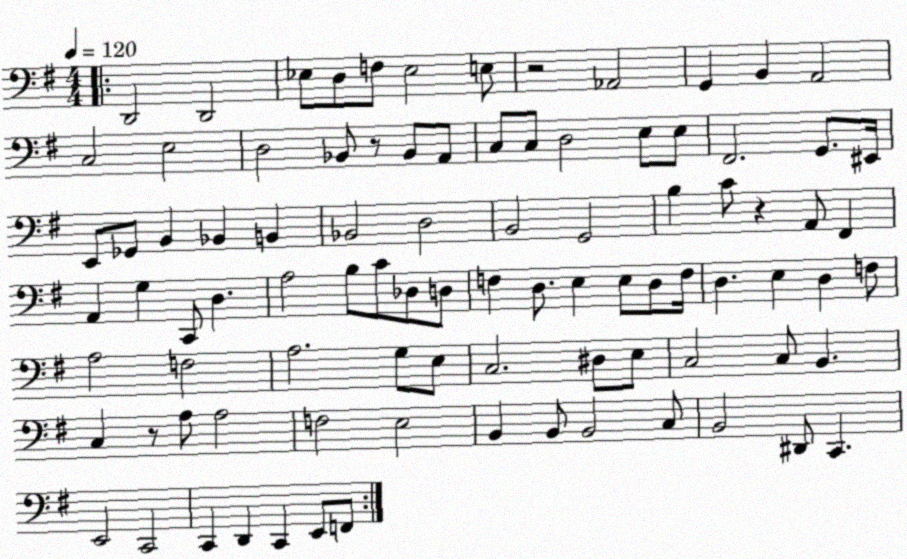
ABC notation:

X:1
T:
M:4/4
L:1/8
Q:1/4=120
K:G clef=bass
|: D,,4 D,,4 | _E, D, =F, _E,4 =E, | z4 _A,,4 | G,,2 B,,2 A,,4 |
C,4 E,4 | D,4 _B,, z _B,, A,, | C, C, D,4 E, E, | F,,6 G,,3/2 ^E,,/2 |
E,, _G,, B,,2 _B,,2 =B,,2 | _B,,4 D,4 | B,,4 G,,4 | B,2 C z2 A,, F,,2 |
A,,2 G,2 C,, D,3 | A,4 B, C _D, =D, | =F,2 D,3/2 E,2 E, D, =F,/2 | D,3 E,2 D,2 =F, |
A,4 =F,4 | A,6 G, E, | C,6 ^D, E, | C,4 C, B,,3 |
C,2 z A, A,4 | =F,4 E,4 | B,,2 B,, B,,4 C, | B,,4 ^D,, C,,3 |
E,,4 C,,4 | C,,2 D,,2 C,,2 E,, =F,, :|